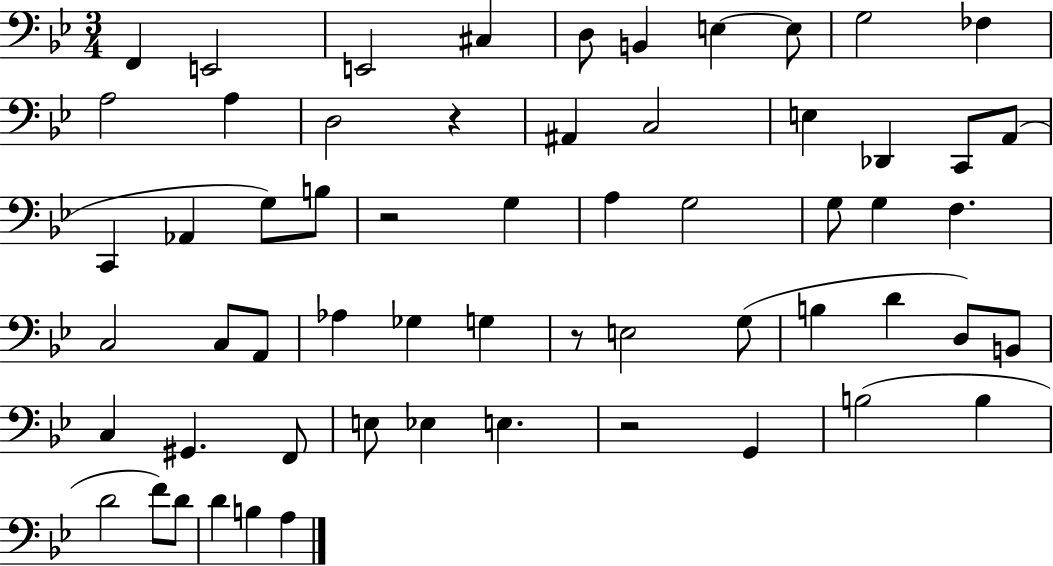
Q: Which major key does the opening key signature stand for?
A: Bb major